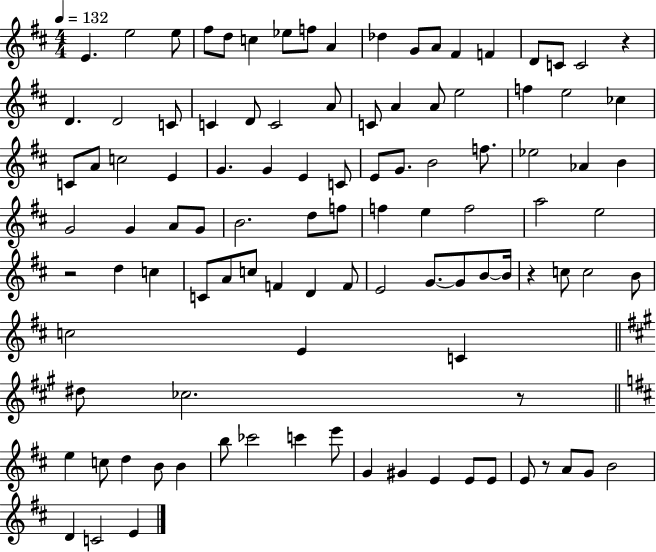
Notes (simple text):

E4/q. E5/h E5/e F#5/e D5/e C5/q Eb5/e F5/e A4/q Db5/q G4/e A4/e F#4/q F4/q D4/e C4/e C4/h R/q D4/q. D4/h C4/e C4/q D4/e C4/h A4/e C4/e A4/q A4/e E5/h F5/q E5/h Cb5/q C4/e A4/e C5/h E4/q G4/q. G4/q E4/q C4/e E4/e G4/e. B4/h F5/e. Eb5/h Ab4/q B4/q G4/h G4/q A4/e G4/e B4/h. D5/e F5/e F5/q E5/q F5/h A5/h E5/h R/h D5/q C5/q C4/e A4/e C5/e F4/q D4/q F4/e E4/h G4/e. G4/e B4/e B4/s R/q C5/e C5/h B4/e C5/h E4/q C4/q D#5/e Cb5/h. R/e E5/q C5/e D5/q B4/e B4/q B5/e Cb6/h C6/q E6/e G4/q G#4/q E4/q E4/e E4/e E4/e R/e A4/e G4/e B4/h D4/q C4/h E4/q